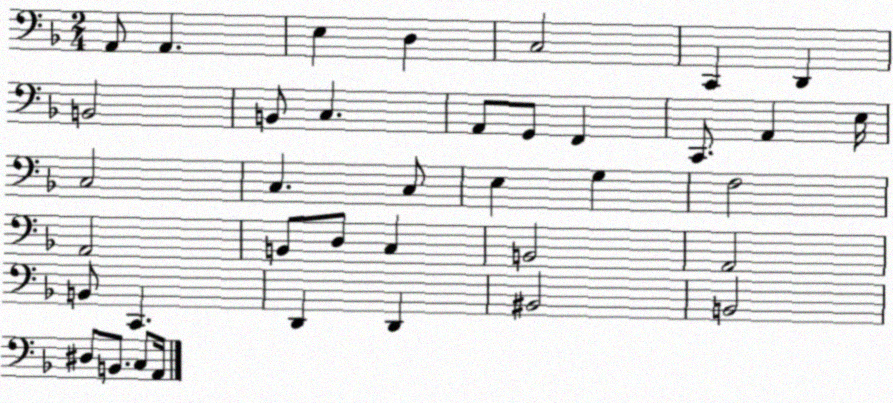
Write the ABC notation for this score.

X:1
T:
M:2/4
L:1/8
K:F clef=bass
A,, A,,3 | E,2 D,2 | C,4 | C,,2 D,,2 |
=B,,4 | =B,, C,3 | A,, G,, F,,2 | C,,3/2 A,,2 E,/2 |
C,4 | C,3 C, | E,2 G,2 | F,4 |
A,,4 | =B,, D, C,2 | =B,,4 | A,,4 |
=B,, C,,3 | D,,2 D,,2 | ^B,,4 | =B,,4 |
^D, =B,,3/2 C, A,,/2 |]